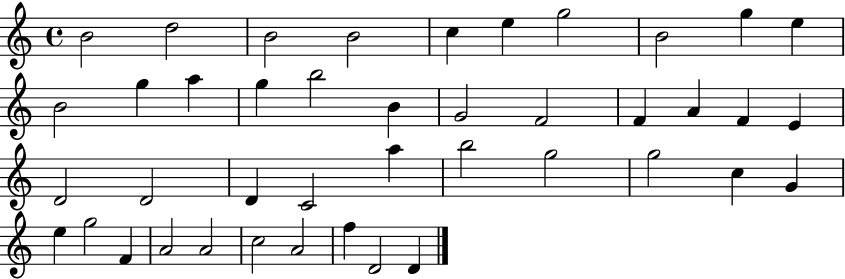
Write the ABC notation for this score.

X:1
T:
M:C
L:1/8
K:C
B4 d4 | B4 B4 | c2 e2 g4 | B4 g2 e2 |
B4 g2 a2 | g2 b4 B2 | G4 F4 | F2 A2 F2 E2 |
D4 D4 | D2 C4 a2 | b4 g4 | g4 c2 G2 |
e2 g4 F2 | A4 A4 | c4 A4 | f2 D4 D2 |]